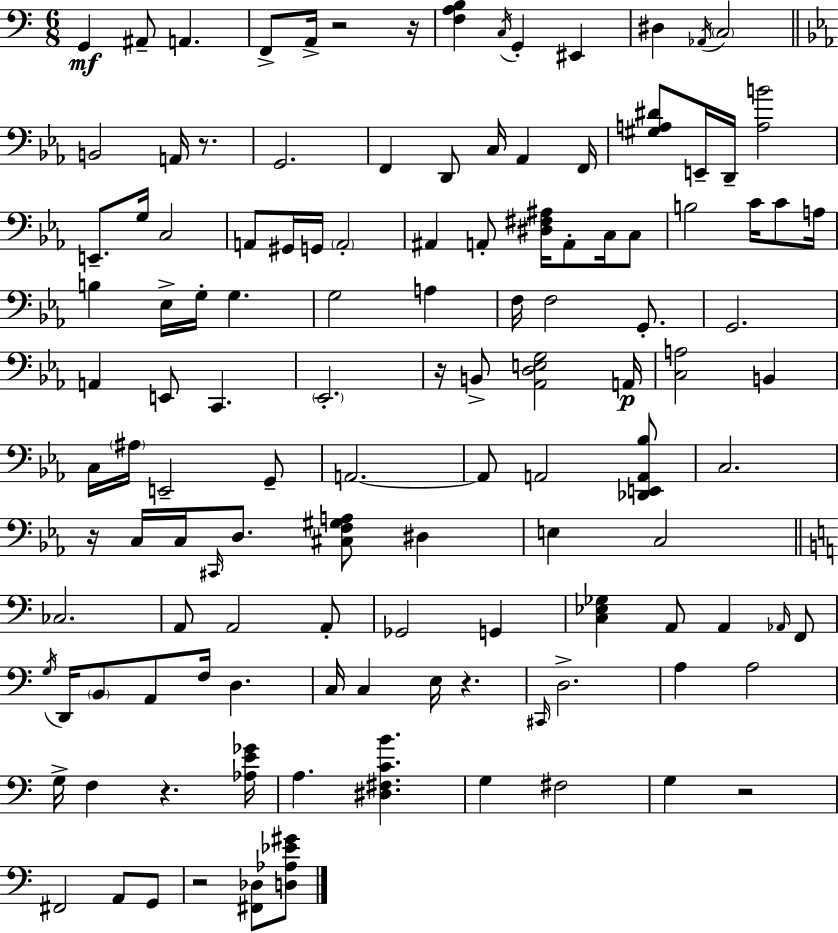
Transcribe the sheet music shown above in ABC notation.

X:1
T:
M:6/8
L:1/8
K:Am clef=bass
!mf!G,,2 !tenuto!^A,, =A,,3 | !accent!F,, !accent!A,,/2 z4 z/2 | [F,A,B,]2 {/C,/2} .G,,2 ^E,,2 | ^D,2 {/_A,,/2} C,4 ||
K:Cm clef=bass
=B,,4 =A,,/2 z3/2 | G,,6 | F,,2 D,, C,/2 A,,2 F,,/2 | [^G,=A,^D] !tenuto!=E,,/2 !tenuto!=D,,/2 [=A,=B]4 |
!tenuto!=E,,3/2 G,/2 C,4 | =A,, ^G,,/2 =G,,/2 .=A,,4 | ^A,,2 .=A,, [^D,^F,^A,]/2 .=A,, C,/2 C, | =B,4 C/2 C =A,/2 |
=B,2 !accent!E,/2 .G,/2 G,3 | G,4 =A,2 | F,/2 F,4 .G,,3/2 | G,,6 |
=A,,2 =E,, C,,3 | .E,,6 | z/2 !accent!=B,, [A,,D,=E,G,]4 !p!=A,,/2 | [C,=A,]4 =B,,2 |
C,/2 ^A,/2 !tenuto!=E,,4 !tenuto!G,, | =A,,6- | =A,, =A,,4 [_D,,=E,,=A,,B,] | C,6 |
z/2 C,/2 C,/2 {^C,,/2} D,3/2 [^C,F,^G,=A,] ^D,2 | =E,2 C,4 ||
K:C clef=bass
_C,6 | A,, A,,4 .A,, | _G,,4 =G,,2 | [C,_E,_G,]2 A,, A,,2 {_A,,/2} F,, |
{/G,/2} D,,/2 B,, A,, F,/2 D,3 | C,/2 C,2 E,/2 z3 | {^C,,/2} !accent!D,6 | A,2 A,4 |
!accent!G,/2 F,2 z3 [_A,E_G]/2 | A,3 [^D,^F,CB]3 | G,2 ^F,4 | G,2 z4 |
^F,,4 A,, G,, | z4 [^F,,_D,] [=D,_A,_E^G] |]